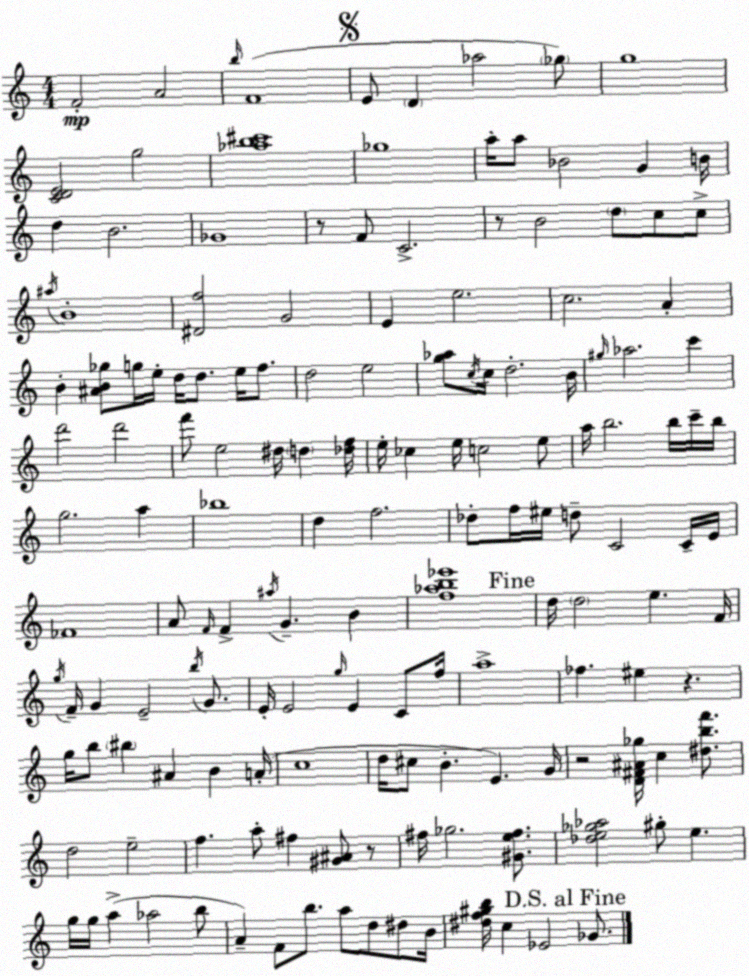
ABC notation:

X:1
T:
M:4/4
L:1/8
K:Am
!mp!.F4 A4 | {b/2} (F8 !segno!| E D2 _a4 _g) | g8 |
[CDE]4 g4 | [_ab^c']8 | _g8 | .a/2 a _B4 G2 =B/2 |
d2 B6 | _G8 | z F !accent!C6 | z B4 d c !accent!c |
{/^a/2} .B8 | [^Df]4 G4 | E2 e6 | c6 .A2 |
.B2 [^AB_g] =g/2 .e/2 d/2 d3/2 e/2 f3/2 | d4 e4 | [g_a] {/c/2} c/2 .d6 B/2 | {^g/2} _a6 c'2 |
d'4 d'4 | f' e4 ^d/2 =d2 [_df]/2 | .e/2 _c2 e/2 =c4 e | a/2 b6 b/2 !tenuto!c'/2 b/2 |
g6 a2 | _b8 | d2 f6 | ._d f/2 ^e/2 !tenuto!=d C4 !tenuto!C/2 =E/2 |
_F8 | A {F/2} !accent!F2 {/^a/2} !tenuto!G3 B2 | [f_ab_e']8 "^Fine"| d/2 d4 e3 F/2 |
{/g/2} !tenuto!F/2 G2 !tenuto!E4 {/b/2} G3/2 | .E/2 E4 {g/2} E2 C f/2 | !accent!a8 | _f3 ^e2 z3 |
g/2 b ^b2 ^A2 =B2 (.=A/2 | c8 | d/2 ^c .B3 E3) G/2 | z4 [D^F^A_g]/2 c2 [^db=f']3/2 |
d4 !tenuto!e4 | f3 .a ^f2 [^G^A] z | ^f/2 _g6 [^Ge^f]3/2 | [_de_g_a]4 .^g e3 |
g/2 g/2 (!accent!a2 _a4 b | !tenuto!A2) F b3/2 a d ^d B/2 | [^df^gb]/2 c2 _E4 _G3/2 "^D.S. al Fine"|]